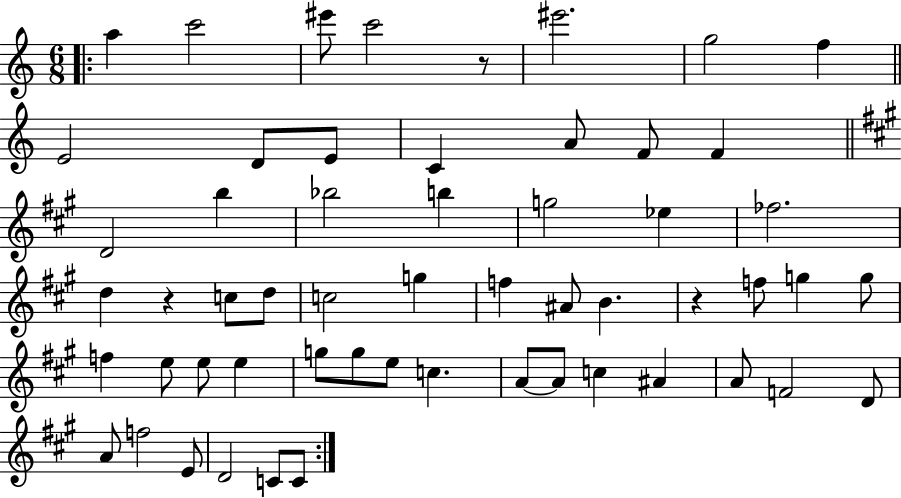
A5/q C6/h E#6/e C6/h R/e E#6/h. G5/h F5/q E4/h D4/e E4/e C4/q A4/e F4/e F4/q D4/h B5/q Bb5/h B5/q G5/h Eb5/q Fb5/h. D5/q R/q C5/e D5/e C5/h G5/q F5/q A#4/e B4/q. R/q F5/e G5/q G5/e F5/q E5/e E5/e E5/q G5/e G5/e E5/e C5/q. A4/e A4/e C5/q A#4/q A4/e F4/h D4/e A4/e F5/h E4/e D4/h C4/e C4/e